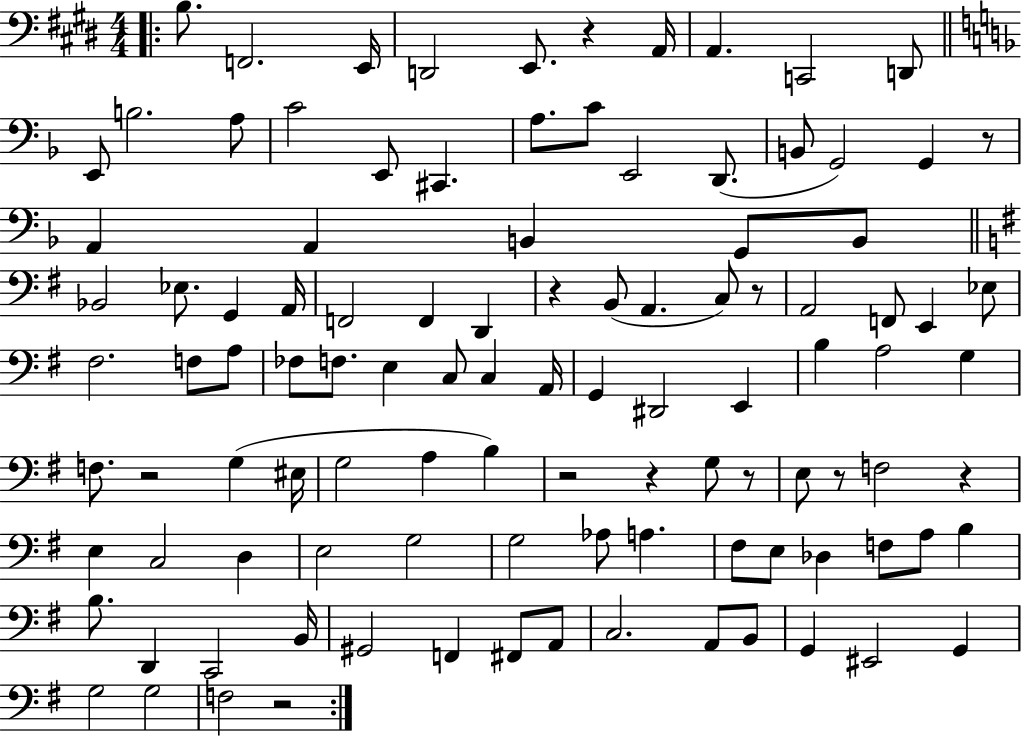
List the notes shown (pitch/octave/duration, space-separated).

B3/e. F2/h. E2/s D2/h E2/e. R/q A2/s A2/q. C2/h D2/e E2/e B3/h. A3/e C4/h E2/e C#2/q. A3/e. C4/e E2/h D2/e. B2/e G2/h G2/q R/e A2/q A2/q B2/q G2/e B2/e Bb2/h Eb3/e. G2/q A2/s F2/h F2/q D2/q R/q B2/e A2/q. C3/e R/e A2/h F2/e E2/q Eb3/e F#3/h. F3/e A3/e Fb3/e F3/e. E3/q C3/e C3/q A2/s G2/q D#2/h E2/q B3/q A3/h G3/q F3/e. R/h G3/q E#3/s G3/h A3/q B3/q R/h R/q G3/e R/e E3/e R/e F3/h R/q E3/q C3/h D3/q E3/h G3/h G3/h Ab3/e A3/q. F#3/e E3/e Db3/q F3/e A3/e B3/q B3/e. D2/q C2/h B2/s G#2/h F2/q F#2/e A2/e C3/h. A2/e B2/e G2/q E#2/h G2/q G3/h G3/h F3/h R/h